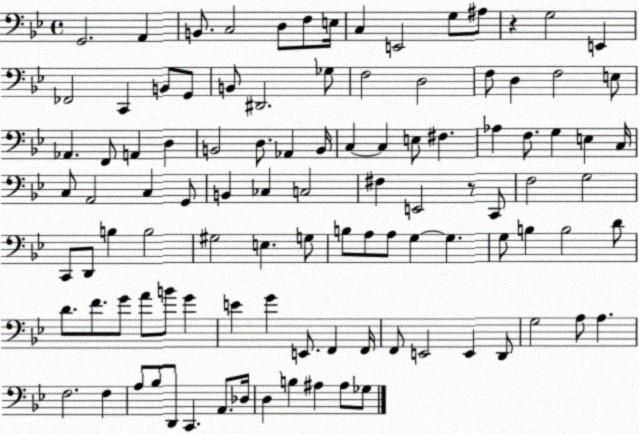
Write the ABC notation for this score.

X:1
T:
M:C
L:1/8
K:Bb clef=bass
G,,6 A,,2 | =B,,3/2 C,4 D, F, =E,/2 | C,2 =E,,4 G, ^A, | z2 G,4 =E,,2 |
_F,,4 C,,2 =B,, G,, | =B,, ^D,,6 _G, | F,4 D,4 | F, D,2 F,4 =E, |
_A,,3 F,, =A,,2 D,2 | =B,,4 D,3/2 _A,,2 =B,,/2 | C,2- C,2 =E, ^F,3 | _A,2 F,3/2 G,2 =E,2 C,/2 |
C, A,,4 C,2 G,, | =B,,2 _C,2 =C,4 | ^F,2 =E,,4 z C,, | F,4 G,4 |
C,, D,, =B,2 =B,4 | ^G,4 =E,3 =G, | =B, A, A, G,2- G,3 | G, =B,2 =B,4 D |
D3/2 F3/2 G A =B G2 | =E2 G2 =E,,3/2 F,,2 F,,/2 | F,, =E,,4 =E,,2 D,, | G,4 A, A,3 |
F,6 F,2 | A, B, D,, C,,3 A,,3/2 _D,/2 | D,2 =B,2 ^A,2 ^A, _G, |]